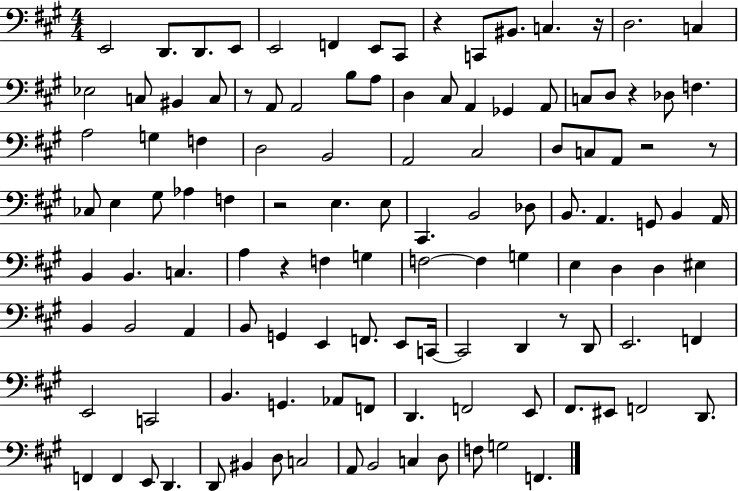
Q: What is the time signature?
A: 4/4